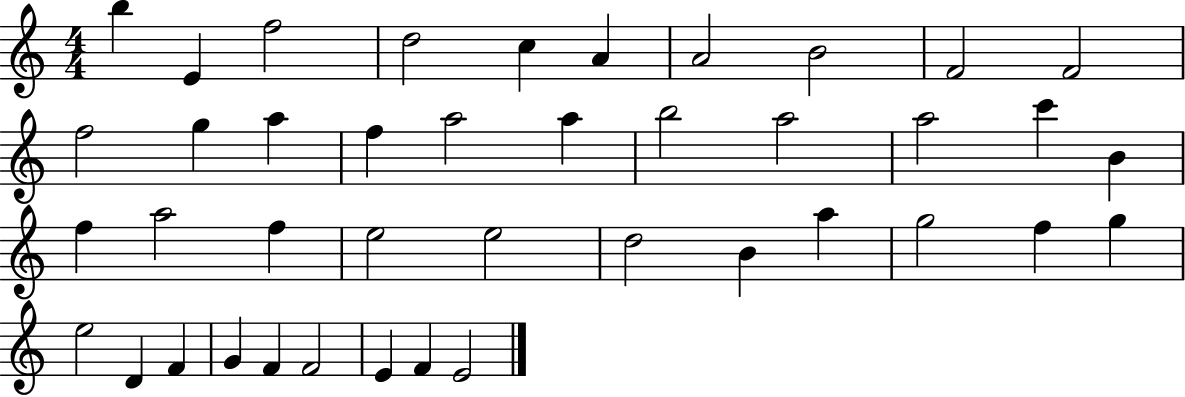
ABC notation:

X:1
T:
M:4/4
L:1/8
K:C
b2 E2 f4 | d4 c2 A2 | A4 B4 | F4 F4 |
f4 g2 a2 | f2 a4 a2 | b4 a4 | a4 c'2 B2 |
f2 a4 f2 | e4 e4 | d4 B2 a2 | g4 f2 g2 |
e4 D2 F2 | G2 F2 F4 | E2 F2 E4 |]